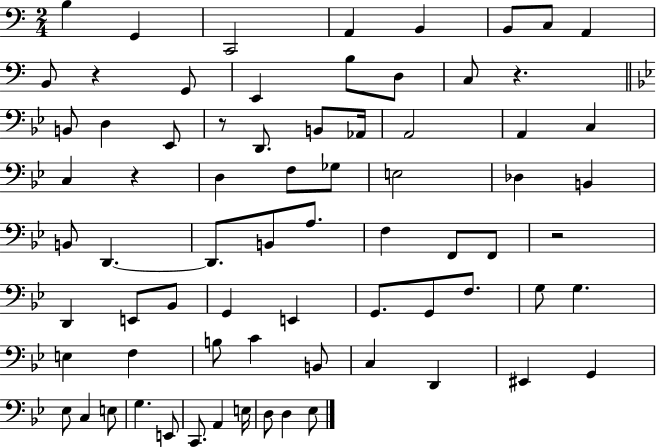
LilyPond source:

{
  \clef bass
  \numericTimeSignature
  \time 2/4
  \key c \major
  b4 g,4 | c,2 | a,4 b,4 | b,8 c8 a,4 | \break b,8 r4 g,8 | e,4 b8 d8 | c8 r4. | \bar "||" \break \key bes \major b,8 d4 ees,8 | r8 d,8. b,8 aes,16 | a,2 | a,4 c4 | \break c4 r4 | d4 f8 ges8 | e2 | des4 b,4 | \break b,8 d,4.~ | d,8. b,8 a8. | f4 f,8 f,8 | r2 | \break d,4 e,8 bes,8 | g,4 e,4 | g,8. g,8 f8. | g8 g4. | \break e4 f4 | b8 c'4 b,8 | c4 d,4 | eis,4 g,4 | \break ees8 c4 e8 | g4. e,8 | c,8. a,4 e16 | d8 d4 ees8 | \break \bar "|."
}